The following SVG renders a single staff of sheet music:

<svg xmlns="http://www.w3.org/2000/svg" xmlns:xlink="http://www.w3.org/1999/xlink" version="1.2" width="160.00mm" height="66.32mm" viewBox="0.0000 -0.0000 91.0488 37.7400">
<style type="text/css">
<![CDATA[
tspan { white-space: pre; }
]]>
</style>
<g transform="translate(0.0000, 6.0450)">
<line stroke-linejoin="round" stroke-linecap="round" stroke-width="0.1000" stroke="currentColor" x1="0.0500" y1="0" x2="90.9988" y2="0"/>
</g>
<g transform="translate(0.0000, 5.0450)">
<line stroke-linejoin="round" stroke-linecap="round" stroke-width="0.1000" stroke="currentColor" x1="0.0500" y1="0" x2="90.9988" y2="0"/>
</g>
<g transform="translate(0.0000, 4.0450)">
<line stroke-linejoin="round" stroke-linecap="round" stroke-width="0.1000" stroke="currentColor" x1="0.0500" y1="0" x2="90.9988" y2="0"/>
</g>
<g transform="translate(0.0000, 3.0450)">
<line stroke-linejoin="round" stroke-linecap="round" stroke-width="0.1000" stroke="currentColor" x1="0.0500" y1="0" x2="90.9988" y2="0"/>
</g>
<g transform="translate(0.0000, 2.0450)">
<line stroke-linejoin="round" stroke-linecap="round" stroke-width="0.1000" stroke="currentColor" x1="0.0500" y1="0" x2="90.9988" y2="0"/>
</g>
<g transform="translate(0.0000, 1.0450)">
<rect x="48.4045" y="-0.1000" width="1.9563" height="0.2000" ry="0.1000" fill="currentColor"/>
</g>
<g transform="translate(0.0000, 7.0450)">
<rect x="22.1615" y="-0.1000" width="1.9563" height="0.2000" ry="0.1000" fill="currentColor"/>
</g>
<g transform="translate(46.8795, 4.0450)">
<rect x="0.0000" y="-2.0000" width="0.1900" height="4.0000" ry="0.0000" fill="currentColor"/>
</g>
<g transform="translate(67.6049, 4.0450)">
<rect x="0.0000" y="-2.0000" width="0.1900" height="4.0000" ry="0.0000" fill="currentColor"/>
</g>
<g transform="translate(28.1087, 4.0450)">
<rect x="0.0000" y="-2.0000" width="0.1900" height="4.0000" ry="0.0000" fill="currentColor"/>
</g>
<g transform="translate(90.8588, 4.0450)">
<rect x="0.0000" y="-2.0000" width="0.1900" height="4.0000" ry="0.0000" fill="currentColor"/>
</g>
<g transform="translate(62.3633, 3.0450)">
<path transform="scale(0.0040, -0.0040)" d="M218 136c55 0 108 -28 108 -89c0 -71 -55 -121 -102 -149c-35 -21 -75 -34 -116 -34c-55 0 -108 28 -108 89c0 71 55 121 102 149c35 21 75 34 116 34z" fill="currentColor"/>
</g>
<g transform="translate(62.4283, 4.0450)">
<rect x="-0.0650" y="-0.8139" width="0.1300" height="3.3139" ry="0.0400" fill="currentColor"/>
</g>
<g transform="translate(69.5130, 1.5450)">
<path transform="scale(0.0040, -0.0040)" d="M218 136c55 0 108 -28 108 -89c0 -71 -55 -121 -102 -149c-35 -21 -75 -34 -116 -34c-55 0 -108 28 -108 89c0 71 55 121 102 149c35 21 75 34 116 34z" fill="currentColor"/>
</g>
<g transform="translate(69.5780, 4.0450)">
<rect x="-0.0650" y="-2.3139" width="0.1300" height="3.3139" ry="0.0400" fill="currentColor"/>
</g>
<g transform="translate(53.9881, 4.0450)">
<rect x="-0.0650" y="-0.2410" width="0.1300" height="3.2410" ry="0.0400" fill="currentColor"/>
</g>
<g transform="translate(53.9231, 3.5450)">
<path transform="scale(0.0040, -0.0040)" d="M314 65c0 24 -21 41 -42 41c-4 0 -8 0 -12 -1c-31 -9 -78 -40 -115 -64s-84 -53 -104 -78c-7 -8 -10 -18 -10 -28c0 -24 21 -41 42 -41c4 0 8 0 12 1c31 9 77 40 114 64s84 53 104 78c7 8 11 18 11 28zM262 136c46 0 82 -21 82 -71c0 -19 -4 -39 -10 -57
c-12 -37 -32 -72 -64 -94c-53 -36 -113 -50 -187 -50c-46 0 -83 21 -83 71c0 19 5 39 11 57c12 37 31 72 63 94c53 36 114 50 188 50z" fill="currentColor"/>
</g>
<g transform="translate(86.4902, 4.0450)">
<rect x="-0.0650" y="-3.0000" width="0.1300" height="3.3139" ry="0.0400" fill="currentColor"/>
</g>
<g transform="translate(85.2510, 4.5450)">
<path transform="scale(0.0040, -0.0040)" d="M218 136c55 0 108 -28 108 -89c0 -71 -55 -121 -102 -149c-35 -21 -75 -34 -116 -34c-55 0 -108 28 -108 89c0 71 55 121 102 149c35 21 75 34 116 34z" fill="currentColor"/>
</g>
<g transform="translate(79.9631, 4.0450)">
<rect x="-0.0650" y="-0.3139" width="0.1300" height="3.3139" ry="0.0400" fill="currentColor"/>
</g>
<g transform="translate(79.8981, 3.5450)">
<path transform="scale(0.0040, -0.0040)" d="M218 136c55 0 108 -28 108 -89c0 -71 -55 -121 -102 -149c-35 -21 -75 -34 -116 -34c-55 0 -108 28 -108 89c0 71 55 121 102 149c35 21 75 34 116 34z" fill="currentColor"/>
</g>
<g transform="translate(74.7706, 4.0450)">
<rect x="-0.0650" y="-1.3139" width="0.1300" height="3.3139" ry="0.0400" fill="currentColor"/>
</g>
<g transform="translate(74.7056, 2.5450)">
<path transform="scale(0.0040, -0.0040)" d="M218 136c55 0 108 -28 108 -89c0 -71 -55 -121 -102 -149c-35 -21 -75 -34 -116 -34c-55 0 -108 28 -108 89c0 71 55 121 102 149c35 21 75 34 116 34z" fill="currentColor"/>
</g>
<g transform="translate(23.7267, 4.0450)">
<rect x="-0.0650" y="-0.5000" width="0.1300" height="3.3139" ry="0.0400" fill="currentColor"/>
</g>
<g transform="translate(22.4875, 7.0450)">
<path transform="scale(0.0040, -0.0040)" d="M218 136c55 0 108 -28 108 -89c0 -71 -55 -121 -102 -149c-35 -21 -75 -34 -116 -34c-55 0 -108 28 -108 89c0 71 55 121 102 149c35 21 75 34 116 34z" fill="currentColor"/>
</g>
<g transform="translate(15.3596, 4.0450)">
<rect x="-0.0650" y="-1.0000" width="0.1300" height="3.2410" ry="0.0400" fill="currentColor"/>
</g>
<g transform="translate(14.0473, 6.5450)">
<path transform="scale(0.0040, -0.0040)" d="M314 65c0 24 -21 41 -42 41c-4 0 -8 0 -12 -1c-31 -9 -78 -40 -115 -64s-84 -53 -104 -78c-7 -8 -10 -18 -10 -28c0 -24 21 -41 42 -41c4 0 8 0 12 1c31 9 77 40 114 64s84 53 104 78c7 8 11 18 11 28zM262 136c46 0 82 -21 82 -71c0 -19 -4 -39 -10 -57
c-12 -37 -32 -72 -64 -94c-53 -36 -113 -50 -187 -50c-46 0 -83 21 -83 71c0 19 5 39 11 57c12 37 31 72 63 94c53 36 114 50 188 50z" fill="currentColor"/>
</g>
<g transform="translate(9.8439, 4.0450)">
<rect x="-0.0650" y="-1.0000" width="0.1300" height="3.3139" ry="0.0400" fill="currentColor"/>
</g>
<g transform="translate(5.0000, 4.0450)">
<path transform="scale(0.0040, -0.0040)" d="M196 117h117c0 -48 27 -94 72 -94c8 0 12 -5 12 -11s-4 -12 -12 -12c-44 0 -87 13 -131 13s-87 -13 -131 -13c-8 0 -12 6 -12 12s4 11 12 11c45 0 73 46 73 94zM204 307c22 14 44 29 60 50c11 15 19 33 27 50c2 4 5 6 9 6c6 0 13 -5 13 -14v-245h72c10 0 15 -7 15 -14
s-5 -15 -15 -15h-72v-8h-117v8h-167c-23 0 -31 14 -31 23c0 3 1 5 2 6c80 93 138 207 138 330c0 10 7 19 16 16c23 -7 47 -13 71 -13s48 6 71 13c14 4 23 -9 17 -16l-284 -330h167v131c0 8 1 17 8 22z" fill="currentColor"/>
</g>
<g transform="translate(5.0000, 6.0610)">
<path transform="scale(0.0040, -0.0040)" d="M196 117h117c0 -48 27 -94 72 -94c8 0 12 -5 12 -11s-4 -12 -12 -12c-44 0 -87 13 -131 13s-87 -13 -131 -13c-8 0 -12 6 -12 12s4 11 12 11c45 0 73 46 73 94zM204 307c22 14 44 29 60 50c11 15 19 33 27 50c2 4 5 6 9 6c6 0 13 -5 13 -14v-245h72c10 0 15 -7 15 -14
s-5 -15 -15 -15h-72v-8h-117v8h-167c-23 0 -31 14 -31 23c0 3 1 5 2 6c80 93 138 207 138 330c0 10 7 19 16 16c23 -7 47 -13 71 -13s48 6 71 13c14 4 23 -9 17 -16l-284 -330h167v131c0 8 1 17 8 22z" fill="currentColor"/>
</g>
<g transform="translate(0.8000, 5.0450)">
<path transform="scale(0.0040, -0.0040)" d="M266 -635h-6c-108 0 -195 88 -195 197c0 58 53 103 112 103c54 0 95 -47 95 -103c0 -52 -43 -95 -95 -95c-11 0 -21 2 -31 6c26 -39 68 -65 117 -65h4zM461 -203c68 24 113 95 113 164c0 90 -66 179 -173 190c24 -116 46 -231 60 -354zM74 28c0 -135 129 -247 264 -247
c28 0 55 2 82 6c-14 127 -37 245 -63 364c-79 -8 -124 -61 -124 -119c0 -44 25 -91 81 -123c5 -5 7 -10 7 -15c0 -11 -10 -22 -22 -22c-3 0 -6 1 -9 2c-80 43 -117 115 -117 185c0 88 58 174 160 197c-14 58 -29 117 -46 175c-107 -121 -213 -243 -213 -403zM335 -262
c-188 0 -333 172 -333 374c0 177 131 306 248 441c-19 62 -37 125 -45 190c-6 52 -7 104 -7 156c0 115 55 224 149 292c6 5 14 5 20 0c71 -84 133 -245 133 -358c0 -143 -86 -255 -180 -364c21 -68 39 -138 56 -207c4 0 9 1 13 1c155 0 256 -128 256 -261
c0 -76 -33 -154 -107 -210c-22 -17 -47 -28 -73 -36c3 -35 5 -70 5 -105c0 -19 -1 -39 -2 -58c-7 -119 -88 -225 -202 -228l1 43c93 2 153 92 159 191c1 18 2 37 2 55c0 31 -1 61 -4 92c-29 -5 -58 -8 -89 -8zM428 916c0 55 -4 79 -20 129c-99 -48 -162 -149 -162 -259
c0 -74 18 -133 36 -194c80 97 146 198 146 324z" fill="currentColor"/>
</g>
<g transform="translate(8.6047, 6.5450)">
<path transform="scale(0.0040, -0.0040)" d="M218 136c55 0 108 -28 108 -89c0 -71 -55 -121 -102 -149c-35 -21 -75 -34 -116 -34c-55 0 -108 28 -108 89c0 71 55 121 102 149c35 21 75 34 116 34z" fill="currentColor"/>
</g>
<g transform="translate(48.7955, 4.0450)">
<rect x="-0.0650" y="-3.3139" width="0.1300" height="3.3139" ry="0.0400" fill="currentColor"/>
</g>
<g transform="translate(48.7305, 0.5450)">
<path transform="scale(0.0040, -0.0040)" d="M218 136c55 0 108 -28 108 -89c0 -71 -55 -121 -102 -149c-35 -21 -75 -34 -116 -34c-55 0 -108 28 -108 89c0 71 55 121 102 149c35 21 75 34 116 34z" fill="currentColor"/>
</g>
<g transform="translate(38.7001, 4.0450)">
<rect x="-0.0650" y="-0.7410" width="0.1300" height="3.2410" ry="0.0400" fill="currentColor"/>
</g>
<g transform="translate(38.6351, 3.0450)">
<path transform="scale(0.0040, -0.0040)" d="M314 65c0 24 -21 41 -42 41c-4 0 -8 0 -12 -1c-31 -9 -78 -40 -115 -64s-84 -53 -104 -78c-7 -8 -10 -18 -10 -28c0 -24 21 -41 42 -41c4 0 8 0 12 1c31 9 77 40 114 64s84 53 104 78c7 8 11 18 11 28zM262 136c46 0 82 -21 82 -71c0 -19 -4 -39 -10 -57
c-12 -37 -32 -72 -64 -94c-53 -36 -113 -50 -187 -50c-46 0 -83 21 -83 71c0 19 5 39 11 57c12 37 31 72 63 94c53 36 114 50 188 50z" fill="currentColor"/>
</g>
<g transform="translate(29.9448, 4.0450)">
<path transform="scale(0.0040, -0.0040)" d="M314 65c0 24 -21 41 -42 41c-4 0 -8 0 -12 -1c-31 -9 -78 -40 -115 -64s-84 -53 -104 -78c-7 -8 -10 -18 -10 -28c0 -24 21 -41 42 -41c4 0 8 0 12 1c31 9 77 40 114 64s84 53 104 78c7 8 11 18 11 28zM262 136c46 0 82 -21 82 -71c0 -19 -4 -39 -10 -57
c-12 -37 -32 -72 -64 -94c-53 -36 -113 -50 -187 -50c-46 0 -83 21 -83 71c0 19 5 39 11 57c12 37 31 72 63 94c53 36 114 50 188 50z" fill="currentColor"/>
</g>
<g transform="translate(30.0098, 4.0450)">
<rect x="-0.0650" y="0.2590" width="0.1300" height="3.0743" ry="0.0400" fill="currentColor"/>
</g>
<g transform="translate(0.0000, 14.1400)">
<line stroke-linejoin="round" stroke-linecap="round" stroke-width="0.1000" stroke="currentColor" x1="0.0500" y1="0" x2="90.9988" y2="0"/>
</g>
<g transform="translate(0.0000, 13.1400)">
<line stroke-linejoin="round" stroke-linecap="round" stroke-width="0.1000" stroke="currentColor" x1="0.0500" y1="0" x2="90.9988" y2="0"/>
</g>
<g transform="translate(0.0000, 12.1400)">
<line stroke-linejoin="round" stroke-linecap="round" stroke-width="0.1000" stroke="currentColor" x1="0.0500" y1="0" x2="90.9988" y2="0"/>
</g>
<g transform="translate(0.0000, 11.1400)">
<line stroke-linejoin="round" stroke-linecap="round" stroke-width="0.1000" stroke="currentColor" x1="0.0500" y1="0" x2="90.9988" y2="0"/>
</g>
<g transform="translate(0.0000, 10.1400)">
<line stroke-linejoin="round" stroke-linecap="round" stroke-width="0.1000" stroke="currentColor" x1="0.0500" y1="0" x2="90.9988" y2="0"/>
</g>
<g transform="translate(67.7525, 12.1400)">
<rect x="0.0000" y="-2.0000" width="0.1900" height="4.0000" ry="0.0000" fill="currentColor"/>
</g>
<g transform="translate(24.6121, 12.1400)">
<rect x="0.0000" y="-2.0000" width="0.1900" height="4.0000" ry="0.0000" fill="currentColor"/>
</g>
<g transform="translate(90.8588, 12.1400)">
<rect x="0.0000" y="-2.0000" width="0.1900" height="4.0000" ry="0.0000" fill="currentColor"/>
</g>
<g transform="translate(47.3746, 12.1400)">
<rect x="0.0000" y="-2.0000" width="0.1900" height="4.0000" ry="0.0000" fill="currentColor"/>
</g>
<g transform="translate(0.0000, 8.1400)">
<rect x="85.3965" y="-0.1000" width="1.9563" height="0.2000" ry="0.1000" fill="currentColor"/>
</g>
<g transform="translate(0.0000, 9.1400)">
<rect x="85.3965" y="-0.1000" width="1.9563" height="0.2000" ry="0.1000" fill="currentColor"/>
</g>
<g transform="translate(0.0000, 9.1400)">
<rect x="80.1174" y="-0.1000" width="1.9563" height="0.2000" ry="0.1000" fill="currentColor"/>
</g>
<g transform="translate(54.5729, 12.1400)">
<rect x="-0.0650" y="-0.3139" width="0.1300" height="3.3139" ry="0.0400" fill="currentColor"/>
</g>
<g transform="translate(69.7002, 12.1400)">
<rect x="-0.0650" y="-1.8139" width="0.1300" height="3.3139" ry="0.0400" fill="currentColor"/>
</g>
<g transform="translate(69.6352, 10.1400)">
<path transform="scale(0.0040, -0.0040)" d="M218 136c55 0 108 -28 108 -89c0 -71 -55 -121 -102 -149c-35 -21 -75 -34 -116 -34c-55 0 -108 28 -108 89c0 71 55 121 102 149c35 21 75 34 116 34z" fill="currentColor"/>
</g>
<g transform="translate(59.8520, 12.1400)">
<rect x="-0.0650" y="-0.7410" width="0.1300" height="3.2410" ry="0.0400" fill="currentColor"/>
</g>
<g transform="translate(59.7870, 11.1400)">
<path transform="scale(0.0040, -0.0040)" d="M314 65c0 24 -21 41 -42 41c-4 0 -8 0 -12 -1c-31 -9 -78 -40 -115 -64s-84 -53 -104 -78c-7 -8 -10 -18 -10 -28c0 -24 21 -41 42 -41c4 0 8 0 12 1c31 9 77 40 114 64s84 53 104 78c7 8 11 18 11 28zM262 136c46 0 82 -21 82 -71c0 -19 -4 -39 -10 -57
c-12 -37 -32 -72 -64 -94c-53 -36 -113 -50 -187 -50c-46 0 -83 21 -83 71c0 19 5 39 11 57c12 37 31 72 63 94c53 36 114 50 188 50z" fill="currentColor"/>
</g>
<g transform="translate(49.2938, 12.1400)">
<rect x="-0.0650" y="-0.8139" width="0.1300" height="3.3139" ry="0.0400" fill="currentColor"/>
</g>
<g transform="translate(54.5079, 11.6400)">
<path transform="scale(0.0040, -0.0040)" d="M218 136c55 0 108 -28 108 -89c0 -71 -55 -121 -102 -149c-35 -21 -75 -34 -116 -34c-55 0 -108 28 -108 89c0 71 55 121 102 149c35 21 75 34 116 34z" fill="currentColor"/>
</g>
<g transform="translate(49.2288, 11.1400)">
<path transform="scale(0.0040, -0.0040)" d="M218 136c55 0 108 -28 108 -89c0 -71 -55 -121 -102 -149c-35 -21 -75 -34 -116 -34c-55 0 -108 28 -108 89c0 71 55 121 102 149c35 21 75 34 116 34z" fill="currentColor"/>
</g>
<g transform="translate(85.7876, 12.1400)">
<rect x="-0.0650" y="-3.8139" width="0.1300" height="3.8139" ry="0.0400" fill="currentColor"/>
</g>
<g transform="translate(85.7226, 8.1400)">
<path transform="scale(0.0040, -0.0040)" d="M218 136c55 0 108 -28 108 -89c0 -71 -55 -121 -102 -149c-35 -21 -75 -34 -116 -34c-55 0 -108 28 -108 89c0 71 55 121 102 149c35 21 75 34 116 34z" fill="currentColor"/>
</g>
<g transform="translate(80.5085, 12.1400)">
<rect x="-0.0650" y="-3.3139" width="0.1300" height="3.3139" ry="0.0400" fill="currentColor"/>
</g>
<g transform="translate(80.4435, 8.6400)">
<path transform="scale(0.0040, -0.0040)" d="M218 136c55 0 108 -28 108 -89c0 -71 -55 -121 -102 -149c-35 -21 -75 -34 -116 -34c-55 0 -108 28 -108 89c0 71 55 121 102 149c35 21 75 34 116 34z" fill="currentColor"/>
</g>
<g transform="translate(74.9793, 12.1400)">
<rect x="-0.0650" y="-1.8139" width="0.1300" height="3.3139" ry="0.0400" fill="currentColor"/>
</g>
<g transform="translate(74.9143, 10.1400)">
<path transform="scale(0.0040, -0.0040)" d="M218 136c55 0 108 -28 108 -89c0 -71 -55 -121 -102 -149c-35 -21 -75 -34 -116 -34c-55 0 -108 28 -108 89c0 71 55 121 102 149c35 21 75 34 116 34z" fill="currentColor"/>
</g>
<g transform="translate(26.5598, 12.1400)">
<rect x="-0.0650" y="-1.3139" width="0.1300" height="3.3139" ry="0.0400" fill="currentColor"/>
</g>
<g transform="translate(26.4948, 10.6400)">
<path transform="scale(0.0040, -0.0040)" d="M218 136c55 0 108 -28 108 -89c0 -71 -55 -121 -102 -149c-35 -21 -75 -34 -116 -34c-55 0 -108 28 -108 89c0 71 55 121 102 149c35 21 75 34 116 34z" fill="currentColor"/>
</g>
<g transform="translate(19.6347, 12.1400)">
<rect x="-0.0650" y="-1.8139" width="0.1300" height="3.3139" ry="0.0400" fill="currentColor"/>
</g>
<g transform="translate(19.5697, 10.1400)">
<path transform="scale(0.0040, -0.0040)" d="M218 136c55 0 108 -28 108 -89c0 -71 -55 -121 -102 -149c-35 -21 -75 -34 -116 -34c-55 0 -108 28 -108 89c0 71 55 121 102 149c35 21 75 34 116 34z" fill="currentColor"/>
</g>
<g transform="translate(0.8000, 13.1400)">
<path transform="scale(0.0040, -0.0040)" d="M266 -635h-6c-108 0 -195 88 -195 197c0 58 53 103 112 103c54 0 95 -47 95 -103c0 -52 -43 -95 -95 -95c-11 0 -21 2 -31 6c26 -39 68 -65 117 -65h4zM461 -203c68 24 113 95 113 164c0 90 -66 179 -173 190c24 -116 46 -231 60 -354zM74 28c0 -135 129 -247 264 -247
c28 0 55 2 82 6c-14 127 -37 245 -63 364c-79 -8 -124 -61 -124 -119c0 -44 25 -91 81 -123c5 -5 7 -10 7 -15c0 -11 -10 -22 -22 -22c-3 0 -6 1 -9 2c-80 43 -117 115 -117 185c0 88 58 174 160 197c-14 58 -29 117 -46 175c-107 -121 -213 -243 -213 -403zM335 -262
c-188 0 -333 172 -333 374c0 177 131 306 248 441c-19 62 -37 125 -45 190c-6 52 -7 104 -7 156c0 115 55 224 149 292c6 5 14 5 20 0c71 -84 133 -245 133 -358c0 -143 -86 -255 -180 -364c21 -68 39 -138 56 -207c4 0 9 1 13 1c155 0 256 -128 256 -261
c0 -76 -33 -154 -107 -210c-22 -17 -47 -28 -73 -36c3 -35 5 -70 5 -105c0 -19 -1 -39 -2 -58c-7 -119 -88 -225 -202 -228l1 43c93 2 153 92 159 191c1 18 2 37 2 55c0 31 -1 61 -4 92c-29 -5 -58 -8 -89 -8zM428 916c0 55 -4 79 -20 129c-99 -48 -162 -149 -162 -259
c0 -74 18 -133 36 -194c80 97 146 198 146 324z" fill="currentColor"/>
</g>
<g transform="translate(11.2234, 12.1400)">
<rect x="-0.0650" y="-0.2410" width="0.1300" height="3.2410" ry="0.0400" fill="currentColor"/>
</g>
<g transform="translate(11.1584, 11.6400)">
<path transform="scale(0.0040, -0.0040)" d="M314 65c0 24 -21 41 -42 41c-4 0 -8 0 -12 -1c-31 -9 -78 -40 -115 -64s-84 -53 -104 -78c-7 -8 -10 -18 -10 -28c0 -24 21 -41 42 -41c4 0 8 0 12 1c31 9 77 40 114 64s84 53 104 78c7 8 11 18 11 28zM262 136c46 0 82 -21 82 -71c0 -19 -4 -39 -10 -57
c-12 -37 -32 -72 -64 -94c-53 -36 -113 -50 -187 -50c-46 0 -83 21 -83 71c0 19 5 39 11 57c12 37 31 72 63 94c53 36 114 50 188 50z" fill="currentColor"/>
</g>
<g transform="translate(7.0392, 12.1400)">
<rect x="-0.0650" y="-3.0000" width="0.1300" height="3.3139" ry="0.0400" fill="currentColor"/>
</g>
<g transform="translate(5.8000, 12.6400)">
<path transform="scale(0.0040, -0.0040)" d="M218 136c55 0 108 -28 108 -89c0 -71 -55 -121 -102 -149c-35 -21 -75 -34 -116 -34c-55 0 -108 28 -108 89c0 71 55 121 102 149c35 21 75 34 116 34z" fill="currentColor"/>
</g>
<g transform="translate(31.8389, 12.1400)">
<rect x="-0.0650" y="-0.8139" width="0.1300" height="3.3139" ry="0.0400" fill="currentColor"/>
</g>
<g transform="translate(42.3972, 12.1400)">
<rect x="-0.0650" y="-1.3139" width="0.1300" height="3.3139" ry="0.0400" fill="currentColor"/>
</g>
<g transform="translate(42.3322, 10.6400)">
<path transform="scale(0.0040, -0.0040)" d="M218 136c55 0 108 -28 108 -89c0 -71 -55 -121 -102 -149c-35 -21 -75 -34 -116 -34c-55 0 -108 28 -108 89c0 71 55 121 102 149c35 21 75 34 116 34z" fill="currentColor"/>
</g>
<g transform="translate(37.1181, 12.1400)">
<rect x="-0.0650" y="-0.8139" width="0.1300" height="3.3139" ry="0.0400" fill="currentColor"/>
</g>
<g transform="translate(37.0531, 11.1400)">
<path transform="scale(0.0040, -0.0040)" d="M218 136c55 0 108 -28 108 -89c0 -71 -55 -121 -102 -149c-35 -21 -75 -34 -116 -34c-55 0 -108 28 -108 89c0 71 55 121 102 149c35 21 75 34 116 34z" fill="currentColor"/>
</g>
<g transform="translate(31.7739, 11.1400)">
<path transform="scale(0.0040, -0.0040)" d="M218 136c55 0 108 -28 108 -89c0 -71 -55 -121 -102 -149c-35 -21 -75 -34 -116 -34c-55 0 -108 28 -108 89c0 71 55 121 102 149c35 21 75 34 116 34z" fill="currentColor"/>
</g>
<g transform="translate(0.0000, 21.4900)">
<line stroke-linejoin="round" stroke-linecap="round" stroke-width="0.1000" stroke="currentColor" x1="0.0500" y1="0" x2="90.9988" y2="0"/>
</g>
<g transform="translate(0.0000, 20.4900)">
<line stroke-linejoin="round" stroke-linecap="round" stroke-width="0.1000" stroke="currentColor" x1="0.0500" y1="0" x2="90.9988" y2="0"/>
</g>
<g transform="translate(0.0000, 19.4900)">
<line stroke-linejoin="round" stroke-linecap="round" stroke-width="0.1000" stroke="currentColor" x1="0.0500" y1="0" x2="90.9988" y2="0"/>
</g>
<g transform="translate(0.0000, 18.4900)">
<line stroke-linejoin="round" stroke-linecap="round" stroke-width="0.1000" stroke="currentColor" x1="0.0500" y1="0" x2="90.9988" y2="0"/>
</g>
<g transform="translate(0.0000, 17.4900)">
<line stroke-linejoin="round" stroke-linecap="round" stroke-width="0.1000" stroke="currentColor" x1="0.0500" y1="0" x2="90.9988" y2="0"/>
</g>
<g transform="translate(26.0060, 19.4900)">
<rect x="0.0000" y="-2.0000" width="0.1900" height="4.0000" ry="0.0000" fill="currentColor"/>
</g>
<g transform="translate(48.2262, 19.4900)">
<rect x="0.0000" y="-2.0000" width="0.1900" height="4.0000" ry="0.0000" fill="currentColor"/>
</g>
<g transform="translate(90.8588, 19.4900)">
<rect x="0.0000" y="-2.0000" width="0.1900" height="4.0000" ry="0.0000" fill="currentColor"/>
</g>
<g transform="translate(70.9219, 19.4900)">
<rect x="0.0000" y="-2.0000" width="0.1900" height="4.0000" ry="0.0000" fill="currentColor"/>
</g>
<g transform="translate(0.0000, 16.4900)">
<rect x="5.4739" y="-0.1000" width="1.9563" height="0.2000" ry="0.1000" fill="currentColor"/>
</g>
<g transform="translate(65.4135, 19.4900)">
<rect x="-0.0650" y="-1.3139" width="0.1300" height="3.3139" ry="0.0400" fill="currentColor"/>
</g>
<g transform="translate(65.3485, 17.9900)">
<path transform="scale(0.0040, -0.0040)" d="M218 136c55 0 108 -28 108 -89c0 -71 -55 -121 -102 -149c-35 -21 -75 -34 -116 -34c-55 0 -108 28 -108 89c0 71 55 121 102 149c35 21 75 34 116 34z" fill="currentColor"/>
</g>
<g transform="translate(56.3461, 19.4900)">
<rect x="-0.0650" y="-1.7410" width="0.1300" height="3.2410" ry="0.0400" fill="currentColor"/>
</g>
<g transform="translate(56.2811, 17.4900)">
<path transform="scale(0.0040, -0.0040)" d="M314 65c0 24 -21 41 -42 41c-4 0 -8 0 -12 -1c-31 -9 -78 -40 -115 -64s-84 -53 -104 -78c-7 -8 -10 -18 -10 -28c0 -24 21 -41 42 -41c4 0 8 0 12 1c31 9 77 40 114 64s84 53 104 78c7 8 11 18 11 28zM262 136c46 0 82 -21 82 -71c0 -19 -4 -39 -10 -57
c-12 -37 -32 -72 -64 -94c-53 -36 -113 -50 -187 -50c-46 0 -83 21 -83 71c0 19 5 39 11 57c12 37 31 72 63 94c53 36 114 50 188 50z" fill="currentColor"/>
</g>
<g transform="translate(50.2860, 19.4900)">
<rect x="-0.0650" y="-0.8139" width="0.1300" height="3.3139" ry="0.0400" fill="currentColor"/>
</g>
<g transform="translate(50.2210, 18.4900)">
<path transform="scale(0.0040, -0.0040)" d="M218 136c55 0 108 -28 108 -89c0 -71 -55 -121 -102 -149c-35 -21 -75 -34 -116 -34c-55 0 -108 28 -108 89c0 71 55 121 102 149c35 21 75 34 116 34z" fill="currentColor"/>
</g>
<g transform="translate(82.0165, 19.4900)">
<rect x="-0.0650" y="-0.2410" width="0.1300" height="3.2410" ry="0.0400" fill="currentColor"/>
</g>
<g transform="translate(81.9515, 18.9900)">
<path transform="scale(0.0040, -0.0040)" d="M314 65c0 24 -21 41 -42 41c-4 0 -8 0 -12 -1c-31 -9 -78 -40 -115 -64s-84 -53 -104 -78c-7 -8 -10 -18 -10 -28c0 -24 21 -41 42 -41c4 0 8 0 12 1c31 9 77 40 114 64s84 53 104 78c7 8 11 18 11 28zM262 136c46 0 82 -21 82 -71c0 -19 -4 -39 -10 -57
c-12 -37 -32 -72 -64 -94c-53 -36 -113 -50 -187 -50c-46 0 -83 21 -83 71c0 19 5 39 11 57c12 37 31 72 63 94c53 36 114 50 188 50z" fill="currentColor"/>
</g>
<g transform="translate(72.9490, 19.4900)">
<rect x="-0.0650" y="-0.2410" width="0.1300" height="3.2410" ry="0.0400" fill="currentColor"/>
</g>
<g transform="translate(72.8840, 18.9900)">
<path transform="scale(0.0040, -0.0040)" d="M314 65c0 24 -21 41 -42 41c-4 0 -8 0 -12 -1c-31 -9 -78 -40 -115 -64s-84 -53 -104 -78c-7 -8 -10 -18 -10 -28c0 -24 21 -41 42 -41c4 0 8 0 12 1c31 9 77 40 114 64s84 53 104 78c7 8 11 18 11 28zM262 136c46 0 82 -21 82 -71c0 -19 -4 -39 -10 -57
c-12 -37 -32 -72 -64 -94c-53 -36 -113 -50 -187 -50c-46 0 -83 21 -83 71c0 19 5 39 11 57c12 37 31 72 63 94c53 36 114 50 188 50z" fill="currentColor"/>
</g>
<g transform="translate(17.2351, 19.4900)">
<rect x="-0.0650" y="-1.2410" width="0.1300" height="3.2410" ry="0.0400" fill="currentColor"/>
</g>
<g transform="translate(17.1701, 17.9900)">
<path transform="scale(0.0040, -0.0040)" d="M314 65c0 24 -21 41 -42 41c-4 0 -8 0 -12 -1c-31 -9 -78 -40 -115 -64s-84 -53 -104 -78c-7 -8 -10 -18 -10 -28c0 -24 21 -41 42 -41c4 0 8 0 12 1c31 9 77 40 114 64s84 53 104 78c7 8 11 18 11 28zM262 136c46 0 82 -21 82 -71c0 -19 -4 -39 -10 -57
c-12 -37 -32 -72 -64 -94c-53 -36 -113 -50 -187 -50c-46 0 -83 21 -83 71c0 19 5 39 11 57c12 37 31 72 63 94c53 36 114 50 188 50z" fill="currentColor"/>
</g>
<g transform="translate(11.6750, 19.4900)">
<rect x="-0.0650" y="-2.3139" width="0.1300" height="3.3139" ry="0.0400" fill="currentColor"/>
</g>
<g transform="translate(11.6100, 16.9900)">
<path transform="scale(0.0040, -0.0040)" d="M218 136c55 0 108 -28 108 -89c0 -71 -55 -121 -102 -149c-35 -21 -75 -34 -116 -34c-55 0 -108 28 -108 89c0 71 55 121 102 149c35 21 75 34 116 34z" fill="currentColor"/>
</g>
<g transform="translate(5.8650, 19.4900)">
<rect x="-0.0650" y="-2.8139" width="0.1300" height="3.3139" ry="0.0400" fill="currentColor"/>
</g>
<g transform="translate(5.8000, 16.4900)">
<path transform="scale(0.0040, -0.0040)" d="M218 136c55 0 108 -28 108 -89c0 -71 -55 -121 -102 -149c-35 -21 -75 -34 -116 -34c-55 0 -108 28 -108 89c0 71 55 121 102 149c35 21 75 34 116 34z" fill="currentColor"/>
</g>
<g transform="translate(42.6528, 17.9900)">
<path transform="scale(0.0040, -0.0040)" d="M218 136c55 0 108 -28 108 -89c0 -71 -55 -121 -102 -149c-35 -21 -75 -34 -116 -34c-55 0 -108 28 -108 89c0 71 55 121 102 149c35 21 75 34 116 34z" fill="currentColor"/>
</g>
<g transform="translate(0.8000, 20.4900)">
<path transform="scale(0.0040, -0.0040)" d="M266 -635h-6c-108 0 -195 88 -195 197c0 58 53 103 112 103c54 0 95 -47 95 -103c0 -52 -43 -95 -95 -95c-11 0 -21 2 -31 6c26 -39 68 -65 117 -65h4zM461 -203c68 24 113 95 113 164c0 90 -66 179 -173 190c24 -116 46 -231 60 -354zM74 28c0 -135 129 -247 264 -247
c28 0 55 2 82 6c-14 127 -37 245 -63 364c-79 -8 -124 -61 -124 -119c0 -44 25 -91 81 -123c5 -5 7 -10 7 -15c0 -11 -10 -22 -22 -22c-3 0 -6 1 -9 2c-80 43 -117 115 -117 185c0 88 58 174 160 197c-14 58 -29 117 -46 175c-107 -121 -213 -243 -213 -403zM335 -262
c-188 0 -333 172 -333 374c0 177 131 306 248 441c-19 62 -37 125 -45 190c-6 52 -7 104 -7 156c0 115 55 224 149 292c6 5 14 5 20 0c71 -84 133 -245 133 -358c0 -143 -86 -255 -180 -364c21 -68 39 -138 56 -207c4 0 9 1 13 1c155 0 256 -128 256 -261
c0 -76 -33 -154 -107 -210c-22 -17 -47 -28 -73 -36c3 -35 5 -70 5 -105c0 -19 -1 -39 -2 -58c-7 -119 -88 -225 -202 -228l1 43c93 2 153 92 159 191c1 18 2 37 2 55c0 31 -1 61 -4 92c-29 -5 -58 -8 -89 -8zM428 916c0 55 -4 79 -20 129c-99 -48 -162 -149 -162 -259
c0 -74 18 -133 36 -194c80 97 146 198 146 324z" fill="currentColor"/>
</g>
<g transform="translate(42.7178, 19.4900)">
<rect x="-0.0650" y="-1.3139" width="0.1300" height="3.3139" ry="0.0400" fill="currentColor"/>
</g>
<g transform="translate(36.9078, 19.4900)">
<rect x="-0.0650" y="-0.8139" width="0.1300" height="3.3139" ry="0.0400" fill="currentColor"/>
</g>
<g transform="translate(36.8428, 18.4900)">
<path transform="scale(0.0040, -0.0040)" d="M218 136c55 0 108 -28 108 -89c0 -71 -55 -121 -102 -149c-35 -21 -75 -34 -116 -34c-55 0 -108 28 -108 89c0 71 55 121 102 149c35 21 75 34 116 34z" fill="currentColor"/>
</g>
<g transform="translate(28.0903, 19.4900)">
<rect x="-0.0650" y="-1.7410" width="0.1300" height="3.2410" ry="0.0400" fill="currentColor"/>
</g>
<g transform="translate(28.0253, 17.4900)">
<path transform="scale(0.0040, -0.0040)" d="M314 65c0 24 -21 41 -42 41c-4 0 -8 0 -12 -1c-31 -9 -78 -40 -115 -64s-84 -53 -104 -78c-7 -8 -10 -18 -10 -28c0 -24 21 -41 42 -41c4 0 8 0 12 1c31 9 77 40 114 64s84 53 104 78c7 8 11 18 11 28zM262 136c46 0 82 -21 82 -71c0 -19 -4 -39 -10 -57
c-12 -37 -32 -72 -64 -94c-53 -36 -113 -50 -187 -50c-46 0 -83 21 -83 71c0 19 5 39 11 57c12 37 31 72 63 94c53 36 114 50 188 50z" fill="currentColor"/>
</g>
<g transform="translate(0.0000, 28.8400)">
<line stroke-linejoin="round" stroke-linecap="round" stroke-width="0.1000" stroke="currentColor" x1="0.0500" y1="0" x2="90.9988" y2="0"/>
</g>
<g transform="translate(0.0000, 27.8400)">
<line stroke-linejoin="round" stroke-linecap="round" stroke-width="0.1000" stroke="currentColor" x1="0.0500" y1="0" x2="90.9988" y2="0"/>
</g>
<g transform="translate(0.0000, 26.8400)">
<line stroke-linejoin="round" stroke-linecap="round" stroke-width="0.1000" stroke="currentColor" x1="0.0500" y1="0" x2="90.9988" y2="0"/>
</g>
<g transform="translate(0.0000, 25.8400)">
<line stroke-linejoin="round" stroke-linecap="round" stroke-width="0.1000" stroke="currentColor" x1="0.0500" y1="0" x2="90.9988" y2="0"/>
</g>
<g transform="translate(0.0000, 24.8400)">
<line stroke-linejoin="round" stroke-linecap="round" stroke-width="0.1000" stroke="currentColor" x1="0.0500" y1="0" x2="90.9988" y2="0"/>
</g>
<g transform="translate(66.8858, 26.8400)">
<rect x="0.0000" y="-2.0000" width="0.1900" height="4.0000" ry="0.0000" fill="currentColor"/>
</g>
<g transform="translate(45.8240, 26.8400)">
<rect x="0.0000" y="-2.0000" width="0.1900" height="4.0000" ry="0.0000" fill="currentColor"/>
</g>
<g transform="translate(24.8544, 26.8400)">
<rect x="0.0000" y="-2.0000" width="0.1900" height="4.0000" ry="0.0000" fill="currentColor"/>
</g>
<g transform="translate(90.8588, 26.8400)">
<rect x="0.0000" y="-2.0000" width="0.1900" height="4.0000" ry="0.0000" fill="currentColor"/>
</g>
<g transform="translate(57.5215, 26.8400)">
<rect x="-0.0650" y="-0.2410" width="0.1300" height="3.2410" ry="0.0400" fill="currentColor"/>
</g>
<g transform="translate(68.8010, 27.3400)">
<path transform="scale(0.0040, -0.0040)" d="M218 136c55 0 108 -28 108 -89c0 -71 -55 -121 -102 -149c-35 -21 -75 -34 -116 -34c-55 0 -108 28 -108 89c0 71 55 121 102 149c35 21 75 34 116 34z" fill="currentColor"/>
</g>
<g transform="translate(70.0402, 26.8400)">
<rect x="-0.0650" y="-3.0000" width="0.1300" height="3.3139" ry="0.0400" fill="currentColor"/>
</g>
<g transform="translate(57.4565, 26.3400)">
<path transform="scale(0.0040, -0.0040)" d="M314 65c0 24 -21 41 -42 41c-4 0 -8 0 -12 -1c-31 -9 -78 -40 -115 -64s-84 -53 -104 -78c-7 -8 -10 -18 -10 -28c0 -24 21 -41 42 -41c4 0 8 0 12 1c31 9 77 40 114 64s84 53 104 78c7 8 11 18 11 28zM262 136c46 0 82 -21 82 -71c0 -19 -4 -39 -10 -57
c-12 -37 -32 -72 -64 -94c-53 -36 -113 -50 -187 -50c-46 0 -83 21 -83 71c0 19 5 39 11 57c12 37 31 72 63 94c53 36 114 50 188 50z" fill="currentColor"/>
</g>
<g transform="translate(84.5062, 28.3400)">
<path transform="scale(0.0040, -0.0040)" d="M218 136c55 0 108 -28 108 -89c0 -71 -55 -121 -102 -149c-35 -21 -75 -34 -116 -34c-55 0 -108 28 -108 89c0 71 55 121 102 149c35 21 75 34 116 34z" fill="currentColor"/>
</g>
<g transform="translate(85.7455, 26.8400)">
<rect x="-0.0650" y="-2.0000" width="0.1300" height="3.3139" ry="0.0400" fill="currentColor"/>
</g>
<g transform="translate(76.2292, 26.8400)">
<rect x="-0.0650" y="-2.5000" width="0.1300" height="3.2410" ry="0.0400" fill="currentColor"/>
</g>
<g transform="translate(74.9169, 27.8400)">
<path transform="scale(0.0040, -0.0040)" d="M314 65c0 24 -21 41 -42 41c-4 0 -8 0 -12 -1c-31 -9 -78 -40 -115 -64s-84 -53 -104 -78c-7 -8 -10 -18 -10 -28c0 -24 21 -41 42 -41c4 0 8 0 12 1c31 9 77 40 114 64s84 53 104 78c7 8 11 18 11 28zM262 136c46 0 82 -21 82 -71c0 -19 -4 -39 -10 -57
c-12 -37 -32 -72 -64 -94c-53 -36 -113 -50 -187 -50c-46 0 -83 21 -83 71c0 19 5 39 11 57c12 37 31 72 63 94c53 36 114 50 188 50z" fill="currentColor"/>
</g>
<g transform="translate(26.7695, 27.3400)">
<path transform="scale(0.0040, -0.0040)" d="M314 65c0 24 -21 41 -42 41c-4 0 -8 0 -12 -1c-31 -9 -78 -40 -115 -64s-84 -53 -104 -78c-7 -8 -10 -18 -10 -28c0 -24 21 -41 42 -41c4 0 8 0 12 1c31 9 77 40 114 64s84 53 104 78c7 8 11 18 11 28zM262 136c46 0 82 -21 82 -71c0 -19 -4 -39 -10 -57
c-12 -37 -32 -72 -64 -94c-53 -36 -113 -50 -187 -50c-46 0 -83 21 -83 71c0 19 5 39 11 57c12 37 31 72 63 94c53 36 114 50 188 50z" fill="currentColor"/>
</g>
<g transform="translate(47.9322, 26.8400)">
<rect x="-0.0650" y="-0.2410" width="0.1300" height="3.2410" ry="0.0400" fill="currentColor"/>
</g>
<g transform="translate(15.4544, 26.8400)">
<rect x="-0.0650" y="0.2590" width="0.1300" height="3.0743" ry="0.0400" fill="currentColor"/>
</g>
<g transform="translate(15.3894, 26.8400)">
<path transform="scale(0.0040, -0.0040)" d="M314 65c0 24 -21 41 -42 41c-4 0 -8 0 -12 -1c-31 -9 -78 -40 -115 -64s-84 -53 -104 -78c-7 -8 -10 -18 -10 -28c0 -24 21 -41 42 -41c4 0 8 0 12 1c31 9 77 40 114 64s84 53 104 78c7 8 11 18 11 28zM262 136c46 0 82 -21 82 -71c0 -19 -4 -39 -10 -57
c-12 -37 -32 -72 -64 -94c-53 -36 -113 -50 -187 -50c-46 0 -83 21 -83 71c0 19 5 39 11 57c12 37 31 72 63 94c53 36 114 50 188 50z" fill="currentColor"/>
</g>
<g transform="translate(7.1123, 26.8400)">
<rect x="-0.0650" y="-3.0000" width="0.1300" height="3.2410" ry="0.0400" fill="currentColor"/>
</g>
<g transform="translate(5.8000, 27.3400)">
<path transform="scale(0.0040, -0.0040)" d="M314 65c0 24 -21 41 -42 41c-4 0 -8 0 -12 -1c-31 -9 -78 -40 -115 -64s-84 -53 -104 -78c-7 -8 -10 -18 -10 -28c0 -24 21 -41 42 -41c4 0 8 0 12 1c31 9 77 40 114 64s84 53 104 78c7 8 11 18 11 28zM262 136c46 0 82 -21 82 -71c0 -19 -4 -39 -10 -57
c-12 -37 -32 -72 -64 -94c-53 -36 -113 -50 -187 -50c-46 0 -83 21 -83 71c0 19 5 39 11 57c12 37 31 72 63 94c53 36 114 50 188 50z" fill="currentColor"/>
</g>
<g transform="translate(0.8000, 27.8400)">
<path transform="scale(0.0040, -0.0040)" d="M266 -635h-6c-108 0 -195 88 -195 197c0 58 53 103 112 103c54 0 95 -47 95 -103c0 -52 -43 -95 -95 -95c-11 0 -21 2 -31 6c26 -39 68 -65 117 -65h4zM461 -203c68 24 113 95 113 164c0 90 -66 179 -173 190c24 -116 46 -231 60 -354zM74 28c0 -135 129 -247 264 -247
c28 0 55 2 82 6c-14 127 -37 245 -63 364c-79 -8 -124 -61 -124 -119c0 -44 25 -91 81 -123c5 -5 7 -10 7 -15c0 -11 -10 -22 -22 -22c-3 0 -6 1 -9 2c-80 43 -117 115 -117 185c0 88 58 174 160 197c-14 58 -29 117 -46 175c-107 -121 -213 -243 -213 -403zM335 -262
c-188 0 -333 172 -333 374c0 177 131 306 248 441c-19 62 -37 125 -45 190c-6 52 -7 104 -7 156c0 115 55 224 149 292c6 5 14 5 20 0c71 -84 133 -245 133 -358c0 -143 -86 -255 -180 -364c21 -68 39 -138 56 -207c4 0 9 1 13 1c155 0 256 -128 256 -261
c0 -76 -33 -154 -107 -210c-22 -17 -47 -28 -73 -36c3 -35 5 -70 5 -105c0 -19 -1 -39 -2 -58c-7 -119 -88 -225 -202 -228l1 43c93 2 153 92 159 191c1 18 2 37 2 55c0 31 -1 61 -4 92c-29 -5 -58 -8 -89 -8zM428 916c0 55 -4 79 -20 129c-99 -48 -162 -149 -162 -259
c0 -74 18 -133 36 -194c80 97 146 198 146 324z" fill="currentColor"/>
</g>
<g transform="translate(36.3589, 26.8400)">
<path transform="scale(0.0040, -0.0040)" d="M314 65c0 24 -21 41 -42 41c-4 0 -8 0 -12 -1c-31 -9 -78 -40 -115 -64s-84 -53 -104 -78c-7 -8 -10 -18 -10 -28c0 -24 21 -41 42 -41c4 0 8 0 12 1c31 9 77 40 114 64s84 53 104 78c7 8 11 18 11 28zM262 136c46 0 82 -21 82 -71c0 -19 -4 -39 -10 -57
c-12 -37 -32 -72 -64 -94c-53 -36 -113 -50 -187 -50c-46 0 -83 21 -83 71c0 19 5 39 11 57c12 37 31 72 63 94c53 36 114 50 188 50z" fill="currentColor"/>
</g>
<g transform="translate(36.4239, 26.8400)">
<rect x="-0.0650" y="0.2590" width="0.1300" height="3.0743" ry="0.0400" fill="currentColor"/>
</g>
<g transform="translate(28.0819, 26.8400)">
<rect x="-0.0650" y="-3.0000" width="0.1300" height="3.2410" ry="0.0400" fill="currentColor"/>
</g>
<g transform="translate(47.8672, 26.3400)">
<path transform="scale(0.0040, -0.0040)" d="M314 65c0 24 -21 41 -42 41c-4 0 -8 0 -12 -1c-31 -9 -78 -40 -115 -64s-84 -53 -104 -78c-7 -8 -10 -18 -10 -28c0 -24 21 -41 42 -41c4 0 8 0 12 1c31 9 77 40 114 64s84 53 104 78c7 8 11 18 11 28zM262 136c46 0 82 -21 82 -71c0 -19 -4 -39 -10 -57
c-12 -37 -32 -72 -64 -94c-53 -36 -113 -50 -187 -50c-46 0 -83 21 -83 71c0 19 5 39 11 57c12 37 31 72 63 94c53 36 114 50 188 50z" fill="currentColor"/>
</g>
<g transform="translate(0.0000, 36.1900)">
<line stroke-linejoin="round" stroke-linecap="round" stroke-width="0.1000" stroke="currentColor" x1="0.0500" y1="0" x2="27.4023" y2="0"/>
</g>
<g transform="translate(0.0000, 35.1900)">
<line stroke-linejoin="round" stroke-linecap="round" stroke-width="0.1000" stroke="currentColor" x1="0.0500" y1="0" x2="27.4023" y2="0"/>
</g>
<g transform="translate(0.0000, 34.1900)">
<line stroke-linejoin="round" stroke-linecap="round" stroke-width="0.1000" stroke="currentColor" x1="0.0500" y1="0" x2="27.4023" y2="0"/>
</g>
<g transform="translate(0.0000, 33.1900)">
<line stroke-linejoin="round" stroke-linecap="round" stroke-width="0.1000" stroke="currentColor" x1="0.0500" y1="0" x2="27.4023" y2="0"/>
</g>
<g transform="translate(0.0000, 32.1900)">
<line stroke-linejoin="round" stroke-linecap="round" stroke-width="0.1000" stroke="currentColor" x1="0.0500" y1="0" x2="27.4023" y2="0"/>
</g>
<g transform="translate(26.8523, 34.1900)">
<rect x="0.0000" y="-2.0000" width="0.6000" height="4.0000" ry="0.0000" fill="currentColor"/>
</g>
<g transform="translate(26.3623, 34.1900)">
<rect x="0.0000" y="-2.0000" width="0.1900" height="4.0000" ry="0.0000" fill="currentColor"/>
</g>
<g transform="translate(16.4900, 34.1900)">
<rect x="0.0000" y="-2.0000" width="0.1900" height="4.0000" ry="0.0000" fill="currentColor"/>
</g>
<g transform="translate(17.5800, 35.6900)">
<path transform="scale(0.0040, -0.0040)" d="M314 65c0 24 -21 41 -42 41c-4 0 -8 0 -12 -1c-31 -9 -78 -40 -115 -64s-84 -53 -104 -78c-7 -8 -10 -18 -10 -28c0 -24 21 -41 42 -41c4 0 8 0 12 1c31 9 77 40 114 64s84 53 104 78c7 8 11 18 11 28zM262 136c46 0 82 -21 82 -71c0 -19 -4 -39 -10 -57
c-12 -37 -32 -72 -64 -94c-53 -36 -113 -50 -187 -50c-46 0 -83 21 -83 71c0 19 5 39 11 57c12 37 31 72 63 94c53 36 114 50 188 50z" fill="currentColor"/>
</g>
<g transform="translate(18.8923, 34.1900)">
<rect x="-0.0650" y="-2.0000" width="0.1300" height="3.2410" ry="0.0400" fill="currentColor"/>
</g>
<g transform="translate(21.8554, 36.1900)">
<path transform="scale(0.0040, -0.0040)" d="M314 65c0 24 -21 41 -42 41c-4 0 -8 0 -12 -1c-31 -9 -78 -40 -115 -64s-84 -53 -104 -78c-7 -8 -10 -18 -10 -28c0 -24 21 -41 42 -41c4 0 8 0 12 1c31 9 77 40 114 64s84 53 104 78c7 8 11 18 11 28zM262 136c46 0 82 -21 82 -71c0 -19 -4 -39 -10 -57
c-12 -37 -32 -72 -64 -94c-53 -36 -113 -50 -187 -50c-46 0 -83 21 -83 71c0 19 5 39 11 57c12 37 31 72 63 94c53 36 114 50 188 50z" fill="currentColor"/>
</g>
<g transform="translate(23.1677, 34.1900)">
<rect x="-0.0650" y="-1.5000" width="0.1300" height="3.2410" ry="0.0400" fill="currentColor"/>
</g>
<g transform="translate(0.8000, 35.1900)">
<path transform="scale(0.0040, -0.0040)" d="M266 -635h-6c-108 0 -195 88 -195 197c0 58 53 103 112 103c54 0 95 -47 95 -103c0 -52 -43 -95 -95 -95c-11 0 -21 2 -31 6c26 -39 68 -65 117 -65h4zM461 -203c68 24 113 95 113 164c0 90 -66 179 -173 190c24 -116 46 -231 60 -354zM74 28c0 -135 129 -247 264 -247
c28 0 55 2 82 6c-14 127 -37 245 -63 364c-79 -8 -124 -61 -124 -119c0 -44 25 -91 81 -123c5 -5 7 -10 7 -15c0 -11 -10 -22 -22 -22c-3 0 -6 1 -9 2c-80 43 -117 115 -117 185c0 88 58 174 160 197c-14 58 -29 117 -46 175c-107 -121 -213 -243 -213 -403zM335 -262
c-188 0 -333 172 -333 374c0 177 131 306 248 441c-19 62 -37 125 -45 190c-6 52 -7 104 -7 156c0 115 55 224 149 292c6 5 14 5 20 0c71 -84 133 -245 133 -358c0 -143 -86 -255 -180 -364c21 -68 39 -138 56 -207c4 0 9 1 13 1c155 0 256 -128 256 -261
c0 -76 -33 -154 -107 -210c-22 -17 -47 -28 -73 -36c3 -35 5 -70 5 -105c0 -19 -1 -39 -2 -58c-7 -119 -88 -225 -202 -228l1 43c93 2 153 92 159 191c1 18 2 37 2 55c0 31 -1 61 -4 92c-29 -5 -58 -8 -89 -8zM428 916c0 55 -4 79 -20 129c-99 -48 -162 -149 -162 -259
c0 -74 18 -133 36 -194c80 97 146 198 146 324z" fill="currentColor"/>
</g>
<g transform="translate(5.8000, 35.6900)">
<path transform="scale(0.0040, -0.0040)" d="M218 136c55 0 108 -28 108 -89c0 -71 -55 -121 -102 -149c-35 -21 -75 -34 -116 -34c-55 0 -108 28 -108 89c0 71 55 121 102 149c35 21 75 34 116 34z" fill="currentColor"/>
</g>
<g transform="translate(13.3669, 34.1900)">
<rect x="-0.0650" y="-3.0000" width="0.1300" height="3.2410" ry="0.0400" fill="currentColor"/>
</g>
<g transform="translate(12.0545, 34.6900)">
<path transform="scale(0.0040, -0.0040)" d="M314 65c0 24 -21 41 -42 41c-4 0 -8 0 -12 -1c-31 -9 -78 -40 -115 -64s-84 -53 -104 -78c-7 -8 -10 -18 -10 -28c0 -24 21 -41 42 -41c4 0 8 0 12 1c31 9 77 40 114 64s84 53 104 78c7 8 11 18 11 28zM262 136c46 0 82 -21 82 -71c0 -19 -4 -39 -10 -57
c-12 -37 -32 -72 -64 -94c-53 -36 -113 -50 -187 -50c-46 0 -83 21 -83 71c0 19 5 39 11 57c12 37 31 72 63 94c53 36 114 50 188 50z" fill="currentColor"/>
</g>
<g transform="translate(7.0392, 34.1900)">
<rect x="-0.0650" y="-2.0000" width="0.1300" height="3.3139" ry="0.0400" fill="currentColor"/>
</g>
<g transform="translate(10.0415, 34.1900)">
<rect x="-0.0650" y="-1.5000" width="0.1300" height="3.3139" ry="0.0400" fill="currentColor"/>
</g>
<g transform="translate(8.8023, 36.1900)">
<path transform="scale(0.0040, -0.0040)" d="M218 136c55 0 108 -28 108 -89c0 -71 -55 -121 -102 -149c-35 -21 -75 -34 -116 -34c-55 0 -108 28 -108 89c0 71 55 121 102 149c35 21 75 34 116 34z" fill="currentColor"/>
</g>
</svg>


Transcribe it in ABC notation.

X:1
T:
M:4/4
L:1/8
K:C
D2 D4 C2 | B4 d4 | b2 c4 d2 | g2 e2 c2 A2 |
A2 c4 f2 | e2 d2 d2 e2 | d2 c2 d4 | f2 f2 b2 c'2 |
a2 g2 e4 | f4 d2 e2 | d2 f4 e2 | c4 c4 |
A4 B4 | A4 B4 | c4 c4 | A2 G4 F2 |
F2 E2 A4 | F4 E4 |]